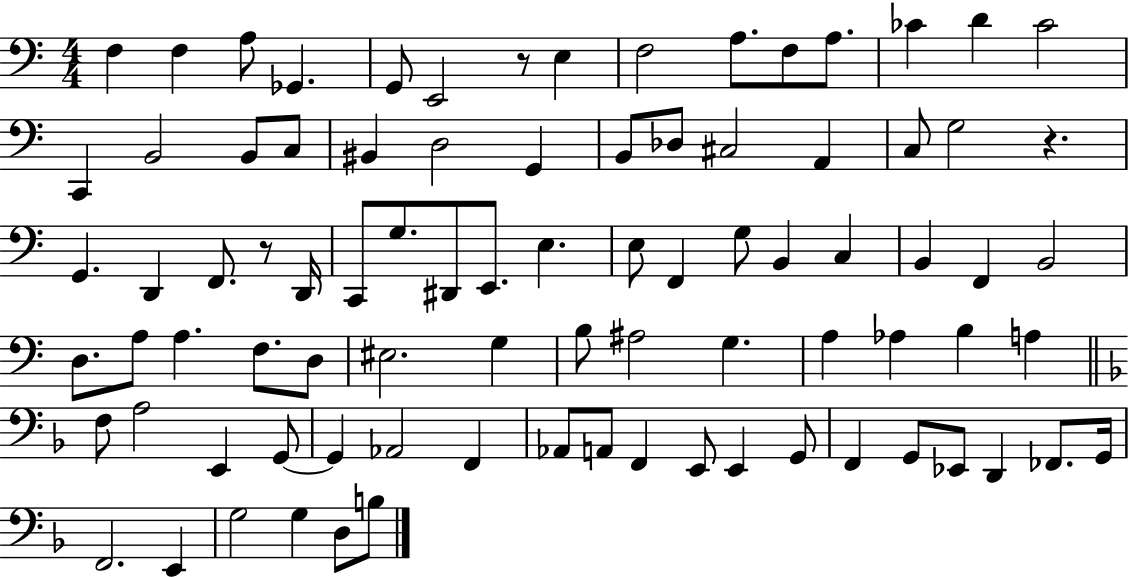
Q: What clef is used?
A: bass